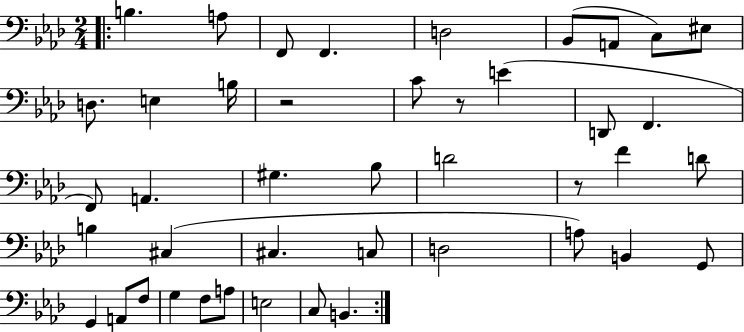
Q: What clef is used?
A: bass